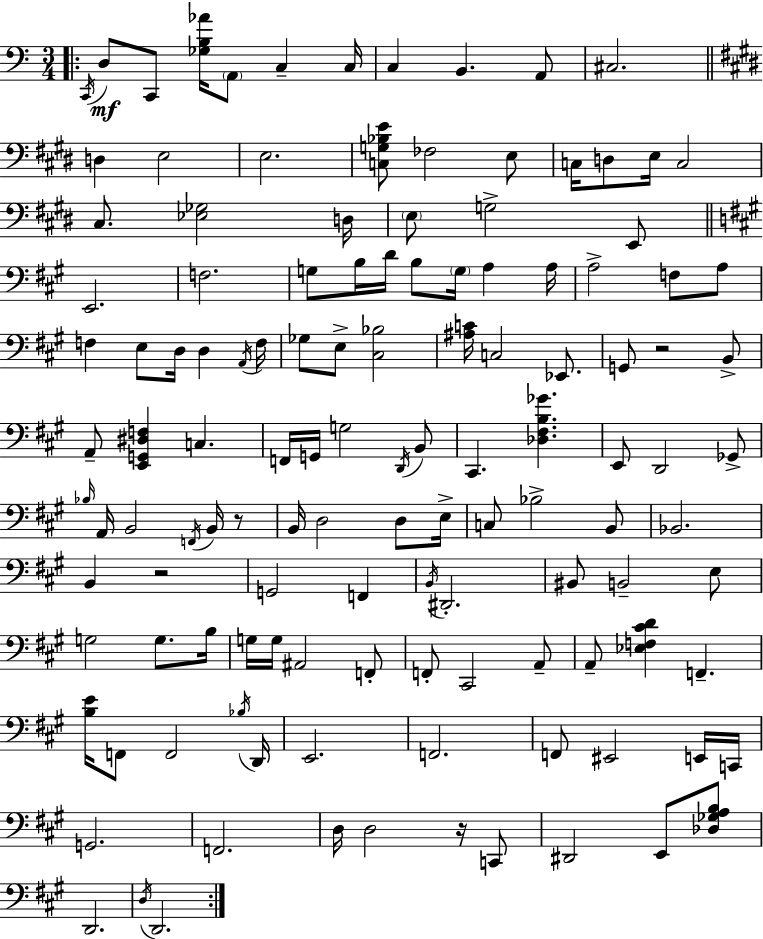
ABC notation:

X:1
T:
M:3/4
L:1/8
K:Am clef=bass
|: {/C,,/2} !mf!D, C,, [_G,B,_A]/2 =A,, !tenuto!C,2 C,/2 | C,2 B,,3 A,, | ^C,6 ||
K:E clef=bass
=D,2 E,4 | E,6 | [=C,=G,_B,E] _F,4 E, | =C,/2 =D, E,/2 =C,4 |
C,3/2 [_E,_G,]4 =D,/2 | E, !accent!=G,4 E,, ||
K:A clef=bass
E,,6 | =F,6 | =G, B,/2 D/2 B, =G,/2 A,2 A,/2 | !accent!A,4 =F, A, |
=F,2 E, D,/2 D,2 {/A,,/2} =F,/2 | _G, !accent!E, [C,_B,]4 | [^A,=C]/2 =C,4 _E,,3/2 | =G,, z4 !accent!B,, |
!tenuto!A,, [E,,=G,,^D,=F,]2 =C,3 | =F,,/2 =G,,/2 =G,4 {/D,,/2} B,, | C,,3 [_D,F,B,_G]3 | E,, D,,4 !accent!_G,, |
{_B,/2} A,,/2 =B,,4 {/=F,,/2} =B,,/2 z | B,,/2 D,4 D, !accent!E,/2 | =C, !accent!_B,4 =B,, | _B,,6 |
B,,2 z4 | =G,,4 =F,,2 | {/B,,/2} .^D,,6 | ^B,, !tenuto!=B,,4 E, |
=G,4 =G,3/2 B,/2 | =G,/2 =G,/2 ^A,,4 .=F,, | .=F,, C,,4 !tenuto!A,, | !tenuto!A,, [_E,=F,CD]2 !tenuto!=F,,3 |
[B,E]/2 =F,, =F,,4 {/_B,/2} D,,/2 | E,,6 | =F,,6 | =F,, ^E,,4 =E,,/2 =C,,/2 |
=G,,6 | =F,,6 | D,/2 D,4 z/2 =C,, | ^D,,4 E,, [_D,_G,A,B,] |
D,,6 | {/D,/2} D,,6 :|